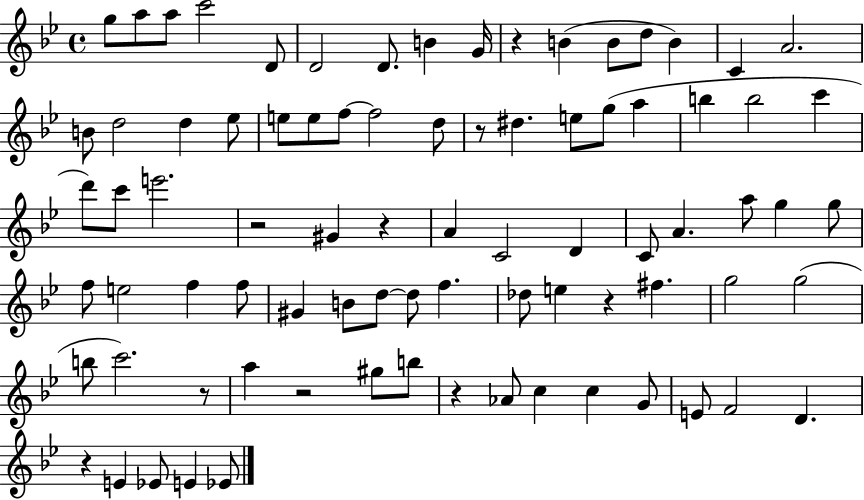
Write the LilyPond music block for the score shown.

{
  \clef treble
  \time 4/4
  \defaultTimeSignature
  \key bes \major
  g''8 a''8 a''8 c'''2 d'8 | d'2 d'8. b'4 g'16 | r4 b'4( b'8 d''8 b'4) | c'4 a'2. | \break b'8 d''2 d''4 ees''8 | e''8 e''8 f''8~ f''2 d''8 | r8 dis''4. e''8 g''8( a''4 | b''4 b''2 c'''4 | \break d'''8) c'''8 e'''2. | r2 gis'4 r4 | a'4 c'2 d'4 | c'8 a'4. a''8 g''4 g''8 | \break f''8 e''2 f''4 f''8 | gis'4 b'8 d''8~ d''8 f''4. | des''8 e''4 r4 fis''4. | g''2 g''2( | \break b''8 c'''2.) r8 | a''4 r2 gis''8 b''8 | r4 aes'8 c''4 c''4 g'8 | e'8 f'2 d'4. | \break r4 e'4 ees'8 e'4 ees'8 | \bar "|."
}